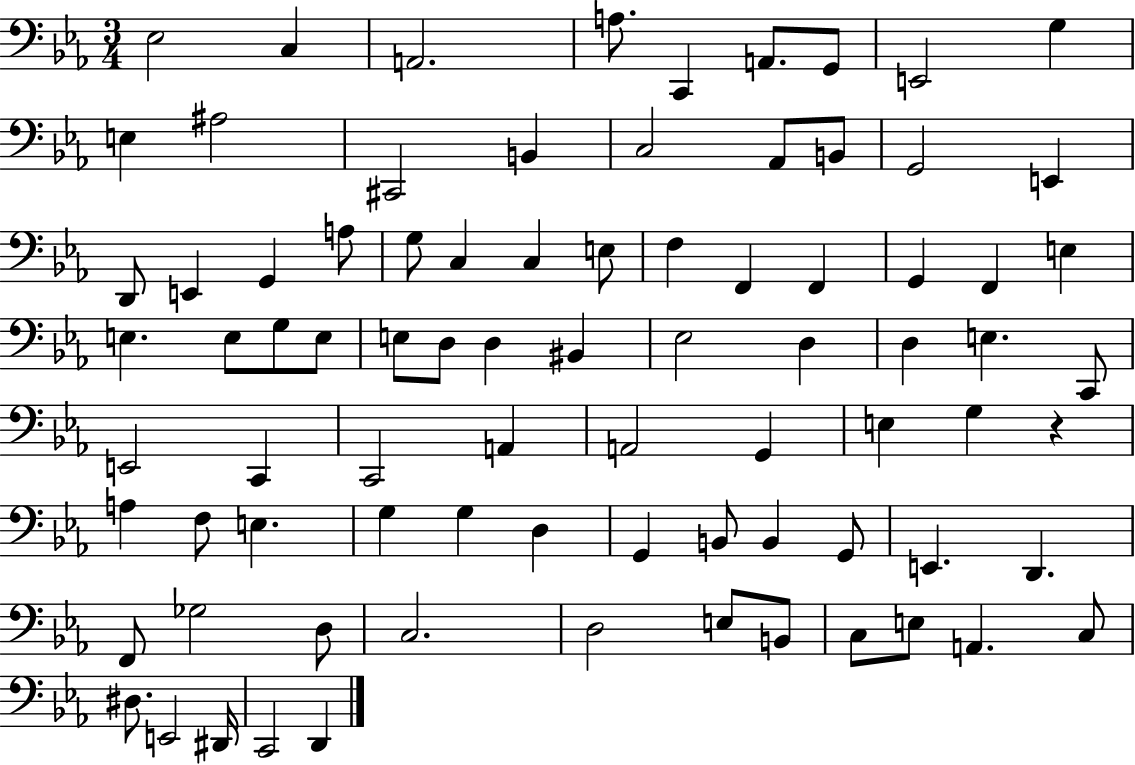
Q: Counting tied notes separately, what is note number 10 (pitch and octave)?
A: E3